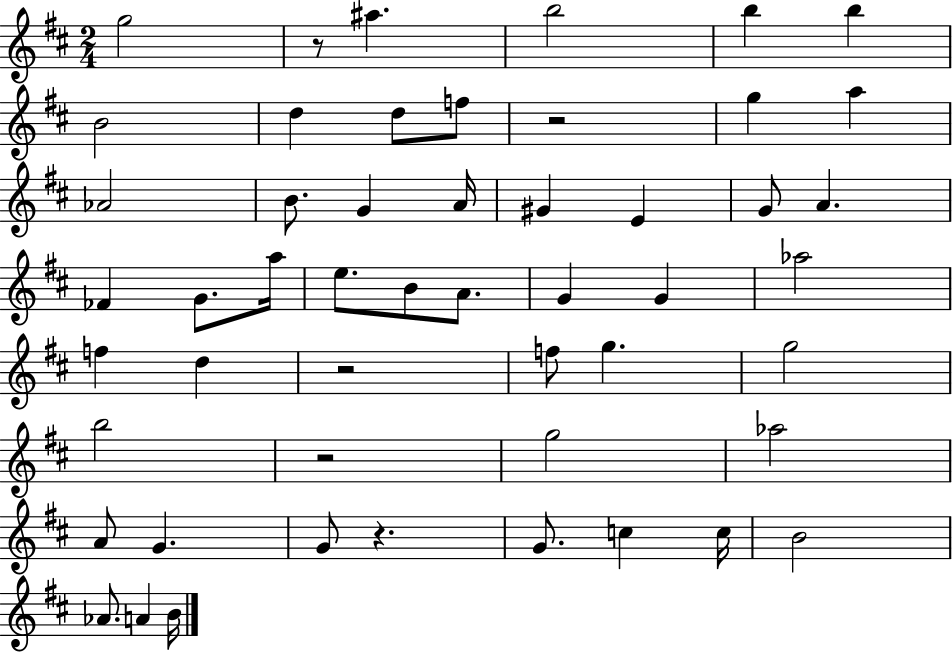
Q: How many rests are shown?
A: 5